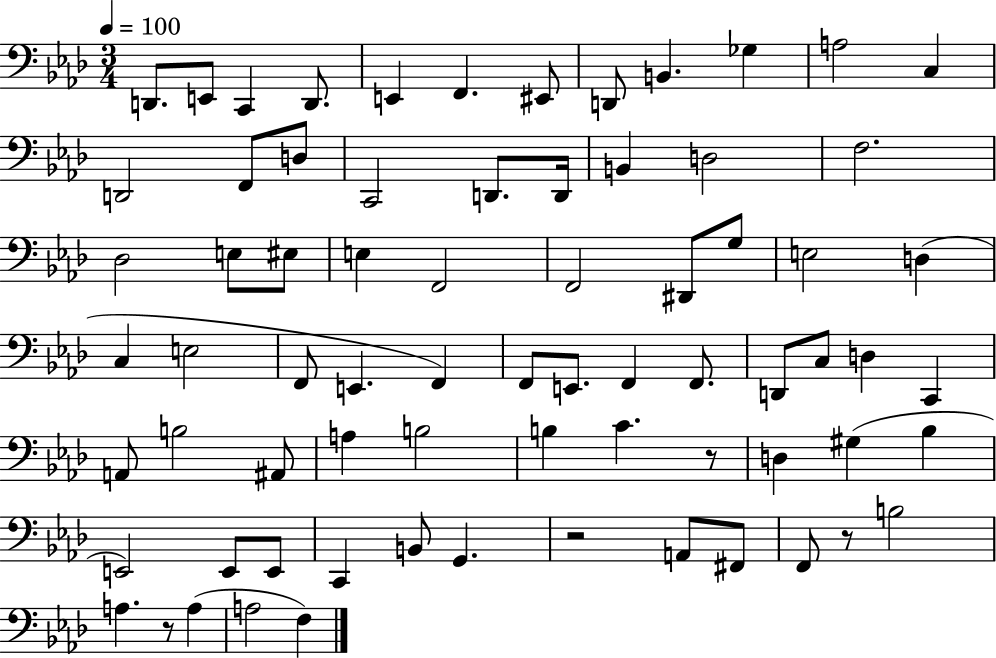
D2/e. E2/e C2/q D2/e. E2/q F2/q. E#2/e D2/e B2/q. Gb3/q A3/h C3/q D2/h F2/e D3/e C2/h D2/e. D2/s B2/q D3/h F3/h. Db3/h E3/e E#3/e E3/q F2/h F2/h D#2/e G3/e E3/h D3/q C3/q E3/h F2/e E2/q. F2/q F2/e E2/e. F2/q F2/e. D2/e C3/e D3/q C2/q A2/e B3/h A#2/e A3/q B3/h B3/q C4/q. R/e D3/q G#3/q Bb3/q E2/h E2/e E2/e C2/q B2/e G2/q. R/h A2/e F#2/e F2/e R/e B3/h A3/q. R/e A3/q A3/h F3/q